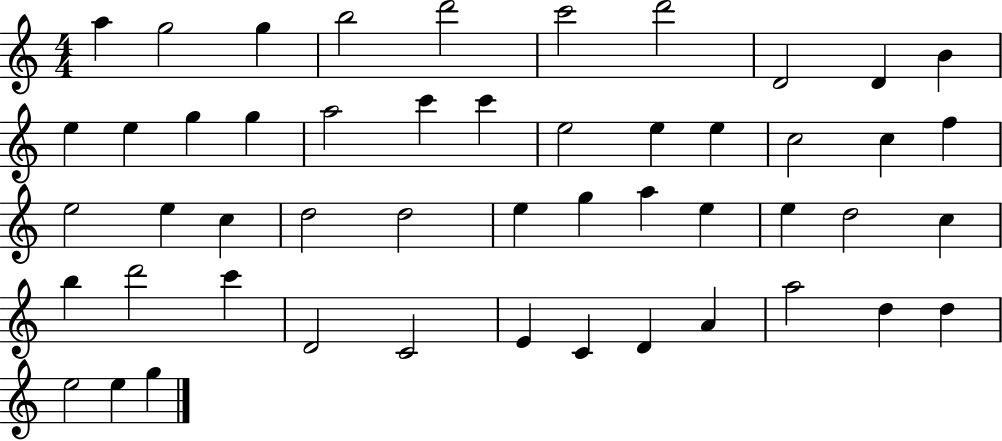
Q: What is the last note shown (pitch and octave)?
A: G5